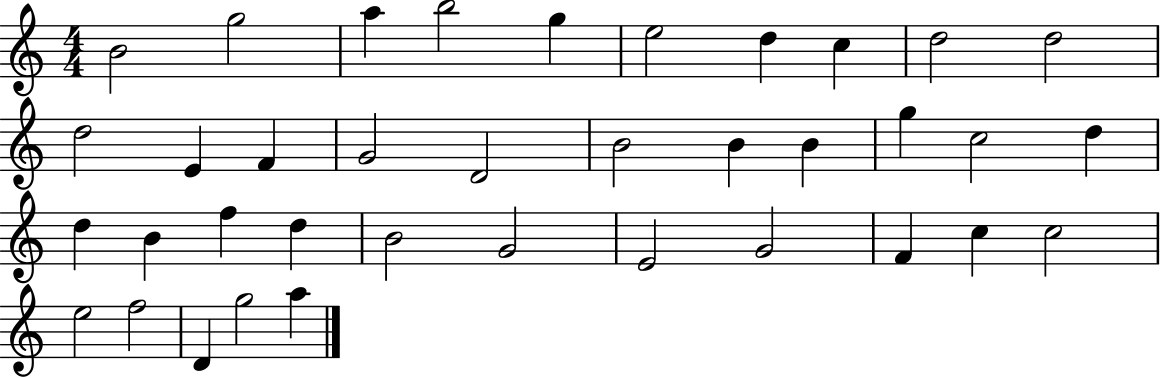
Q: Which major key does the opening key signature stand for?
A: C major